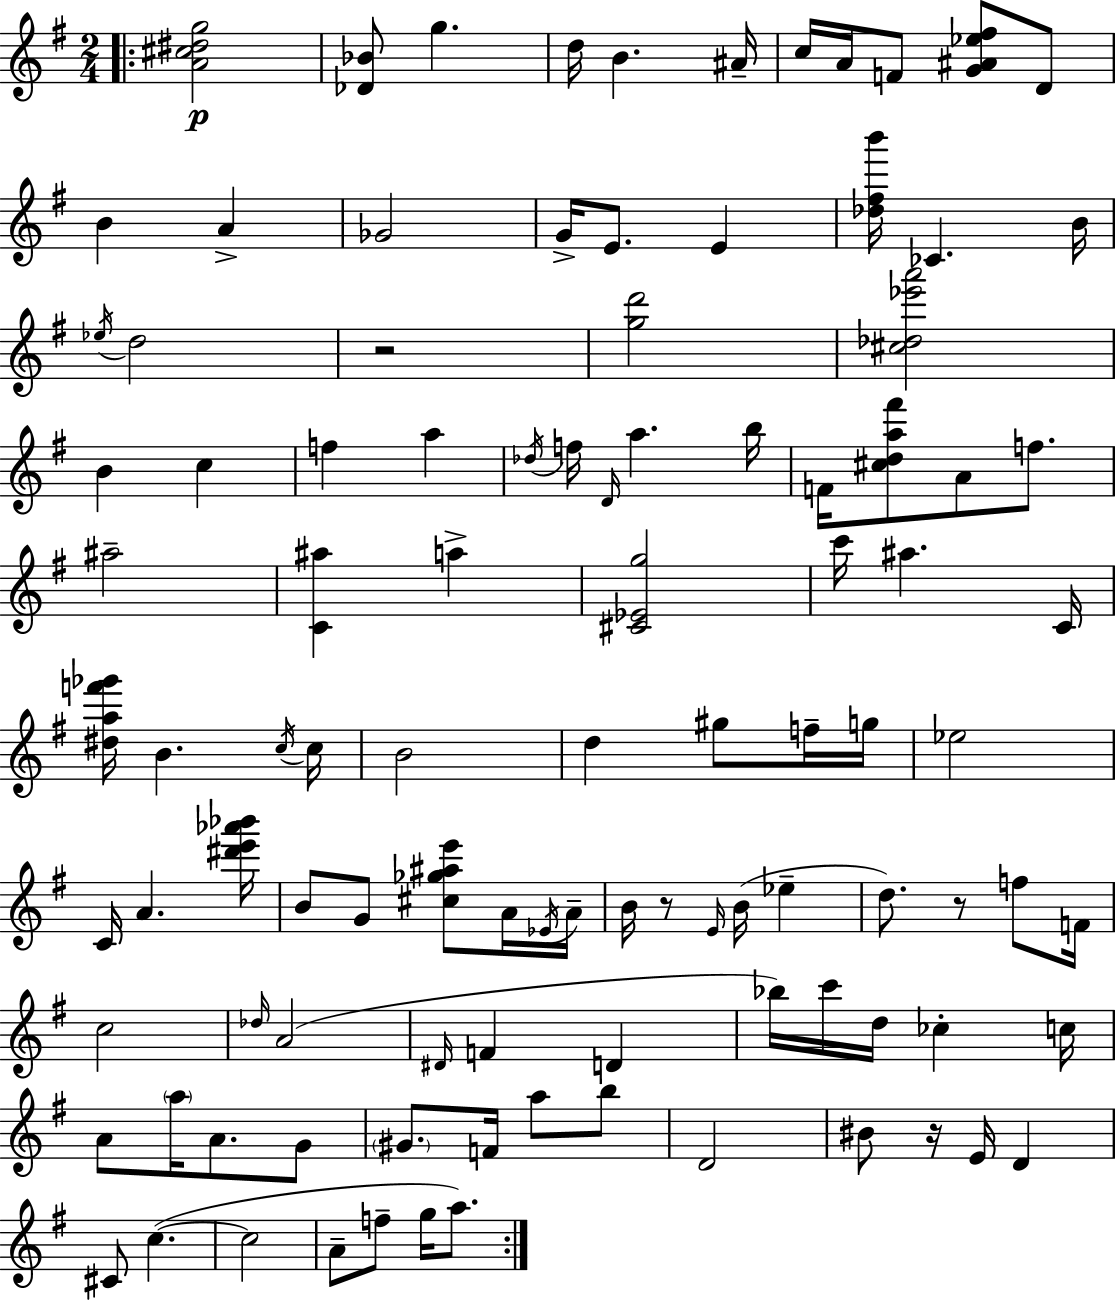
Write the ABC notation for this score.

X:1
T:
M:2/4
L:1/8
K:Em
|: !p![A^c^dg]4 | [_D_B] g3 | d/2 B3 !tenuto!^A/2 | c/2 A/2 =F [G^A_e^f] D |
B2 !accent!A2 | _G4 | !accent!G/2 E3/2 E2 | [_dfb']/2 _C3 B/2 |
{/_e/2} d4 | z4 | [gd']4 | [^c_d_e'a']4 |
B2 c2 | =f2 a2 | {/_d/2} =f/2 {=D/2} a3 b/2 | =F/2 [^cda^f'] A =f3/2 |
!tenuto!^a4 | [C^a]2 !accent!=a2 | [^C_Eg]4 | c'/2 ^a3 C/2 |
[^da=f'_g']/2 B3 {/c/2} c/2 | B4 | d2 ^g !tenuto!=f/2 =g/2 | _e4 |
C/2 A3 [^d'e'_a'_b']/2 | B G [^c_g^ae'] =A/2 {/_E/2} !tenuto!=A/2 | B/2 z {E/2} (B/2 !tenuto!_e2 | d3/2) z =f =F/2 |
c4 | {_d/2} (A4 | {^D/2} =F2 =D2 | _b/2) c'/2 d/2 ._c2 =c/2 |
A a/2 A3/2 G | ^G3/2 =F/2 a b | D4 | ^B z/2 E/2 D2 |
^C (=c3- | c4 | !tenuto!A !tenuto!=f g/2 a3/2) :|